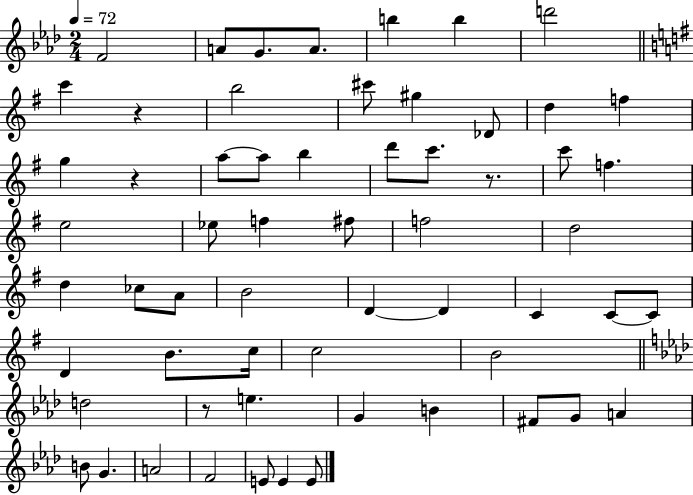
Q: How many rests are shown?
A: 4